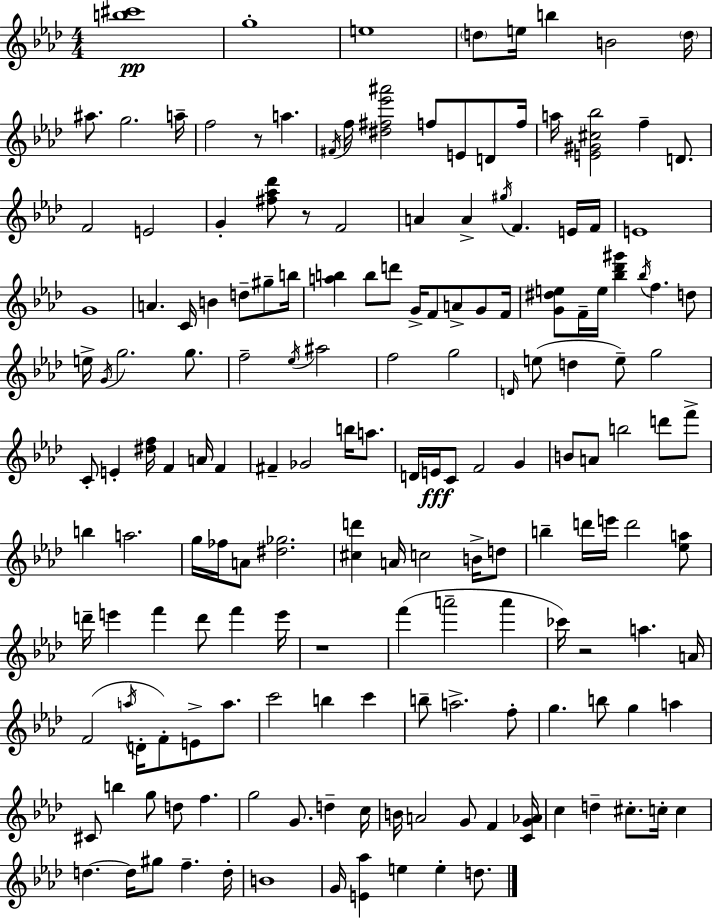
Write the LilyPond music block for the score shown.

{
  \clef treble
  \numericTimeSignature
  \time 4/4
  \key f \minor
  <b'' cis'''>1\pp | g''1-. | e''1 | \parenthesize d''8 e''16 b''4 b'2 \parenthesize d''16 | \break ais''8. g''2. a''16-- | f''2 r8 a''4. | \acciaccatura { fis'16 } f''16 <dis'' fis'' ees''' ais'''>2 f''8 e'8 d'8 f''16 | a''16 <e' gis' cis'' bes''>2 f''4-- d'8. | \break f'2 e'2 | g'4-. <fis'' aes'' des'''>8 r8 f'2 | a'4 a'4-> \acciaccatura { gis''16 } f'4. e'16 f'16 | e'1 | \break g'1 | a'4. c'16 b'4 d''8-- gis''8-- b''16 | <a'' b''>4 b''8 d'''8 g'16-> f'8 a'8-> g'8 f'16 | <g' dis'' e''>8 f'16-- e''16 <bes'' des''' gis'''>4 \acciaccatura { bes''16 } f''4. d''8 | \break e''16-> \acciaccatura { g'16 } g''2. g''8. | f''2-- \acciaccatura { ees''16 } ais''2 | f''2 g''2 | \grace { d'16 } e''8( d''4 e''8--) g''2 | \break c'8-. e'4-. <dis'' f''>16 f'4 a'16 f'4 | fis'4-- ges'2 b''16 a''8. | d'16 e'16\fff c'8 f'2 g'4 | b'8 a'8 b''2 d'''8 f'''8-> | \break b''4 a''2. | g''16 fes''16 a'8 <dis'' ges''>2. | <cis'' d'''>4 a'16 c''2 b'16-> d''8 | b''4-- d'''16 e'''16 d'''2 <ees'' a''>8 | \break d'''16-- e'''4 f'''4 d'''8 f'''4 e'''16 | r1 | f'''4( a'''2-- a'''4 | ces'''16) r2 a''4. a'16 | \break f'2( \acciaccatura { a''16 } d'16-. f'8-.) e'8-> a''8. | c'''2 b''4 c'''4 | b''8-- a''2.-> f''8-. | g''4. b''8 g''4 a''4 | \break cis'8 b''4 g''8 d''8 f''4. | g''2 g'8. d''4-- c''16 | b'16 a'2 g'8 f'4 <c' g' aes'>16 | c''4 d''4-- cis''8.-. c''16-. c''4 | \break d''4.~ d''16 gis''8 f''4.-- d''16-. | b'1 | g'16 <e' aes''>4 e''4 e''4-. d''8. | \bar "|."
}